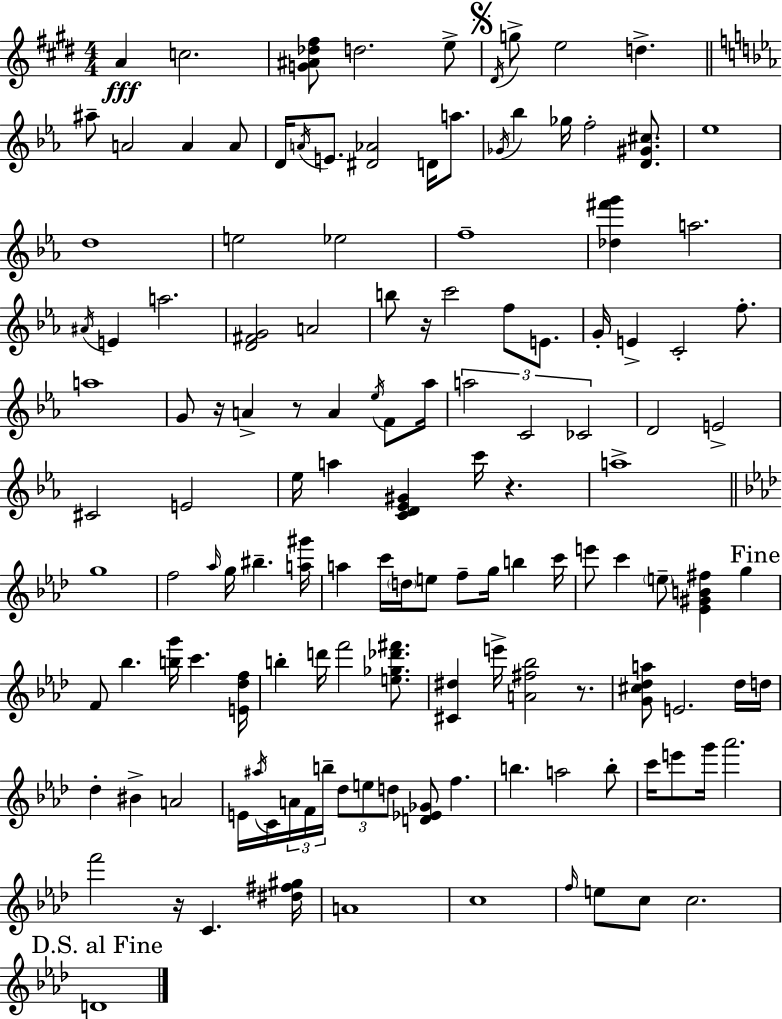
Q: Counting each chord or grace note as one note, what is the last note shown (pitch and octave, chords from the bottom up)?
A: D4